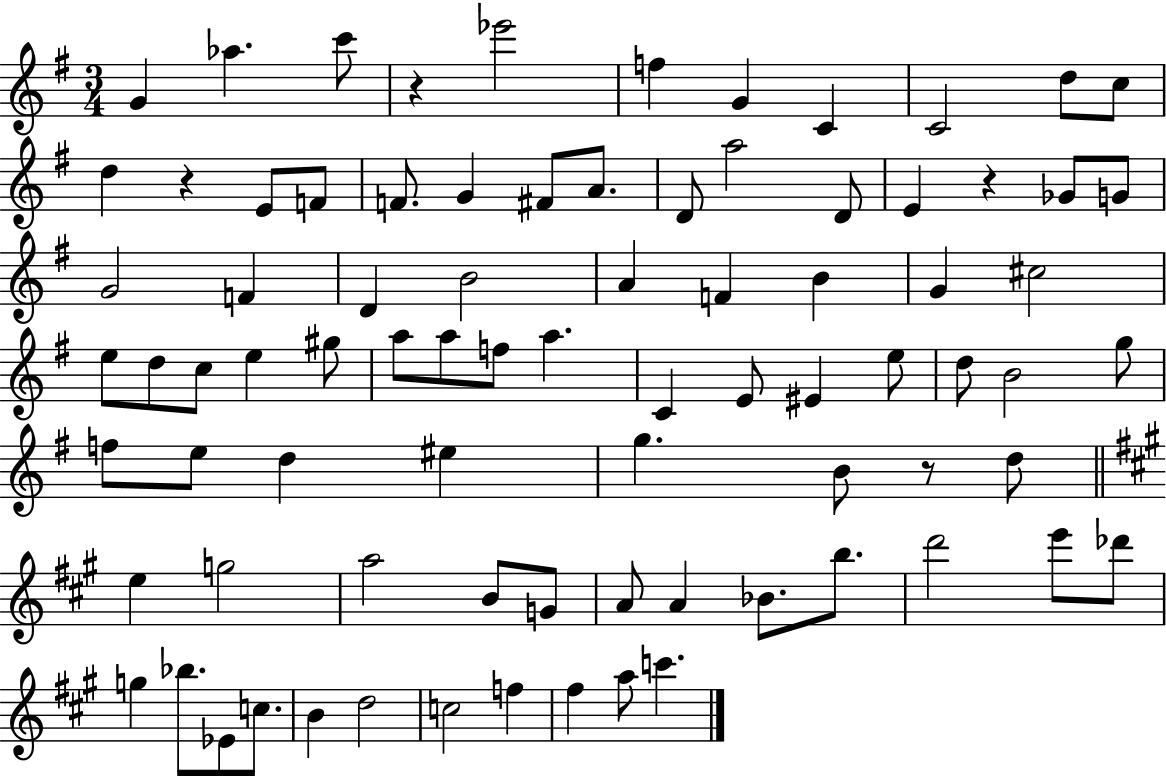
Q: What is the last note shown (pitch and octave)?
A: C6